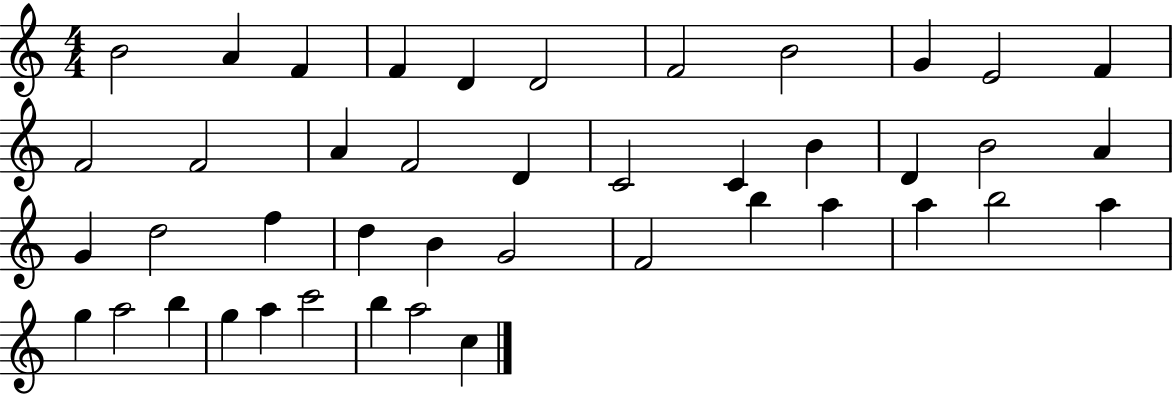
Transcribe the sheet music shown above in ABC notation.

X:1
T:
M:4/4
L:1/8
K:C
B4 A2 F2 | F2 D2 D4 | F4 B4 | G2 E4 F2 |
F4 F4 | A2 F4 D2 | C4 C2 B2 | D2 B4 A2 |
G2 d4 f2 | d2 B2 G4 | F4 b2 a2 | a2 b4 a2 |
g2 a4 b2 | g2 a2 c'4 | b2 a4 c2 |]